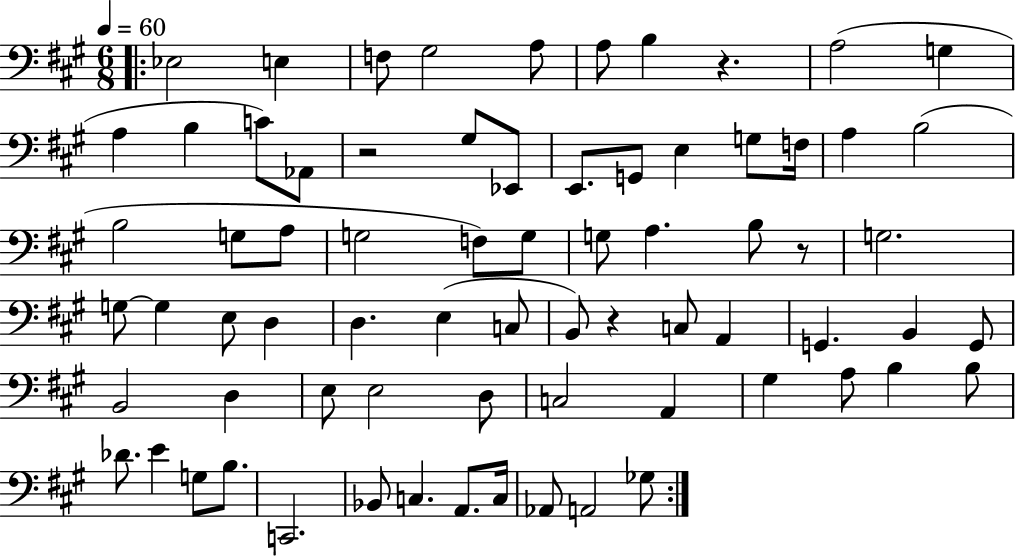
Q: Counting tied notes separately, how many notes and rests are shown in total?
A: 72